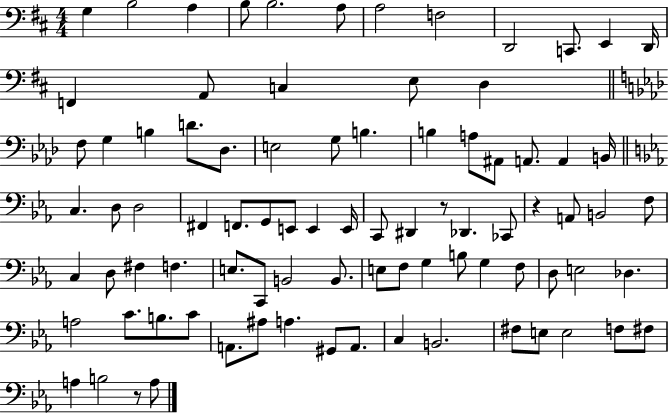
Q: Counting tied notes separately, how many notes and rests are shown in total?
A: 86